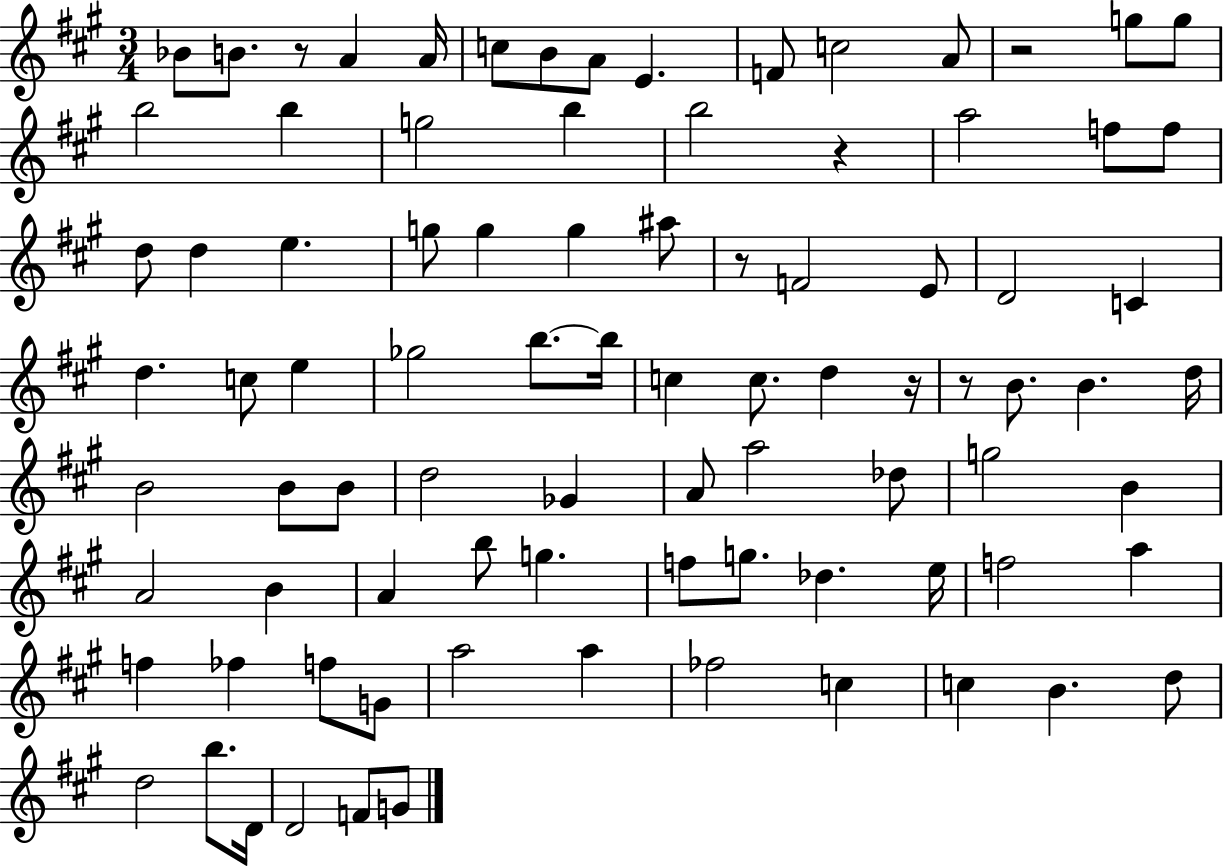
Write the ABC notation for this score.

X:1
T:
M:3/4
L:1/8
K:A
_B =B3/2 z A2 A/2 | =c B A E3 | =F =c4 A | z4 =g =g |
b4 b2 | =g4 b2 | b4 z2 | a4 =f =f |
d d2 e3 | =g =g2 =g2 ^a | z =F4 E | D4 =C2 |
d3 =c e2 | _g4 b3/2- b/2 | =c2 =c3/2 d2 z/2 | z B3/2 B3 d/2 |
B4 B B | d4 _G2 | A a4 _d | =g4 B2 |
A4 B2 | A2 b =g3 | =f =g3/2 _d3 e/2 | =f4 a2 |
=f2 _f2 =f =G | a4 a2 | _f4 =c2 | =c2 B3 d |
d4 b3/2 D/2 | D4 =F =G |]